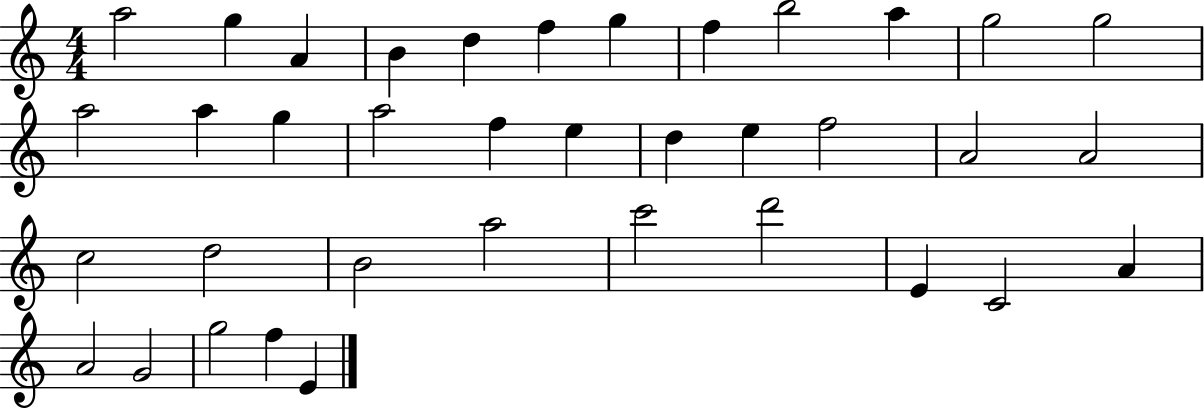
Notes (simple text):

A5/h G5/q A4/q B4/q D5/q F5/q G5/q F5/q B5/h A5/q G5/h G5/h A5/h A5/q G5/q A5/h F5/q E5/q D5/q E5/q F5/h A4/h A4/h C5/h D5/h B4/h A5/h C6/h D6/h E4/q C4/h A4/q A4/h G4/h G5/h F5/q E4/q